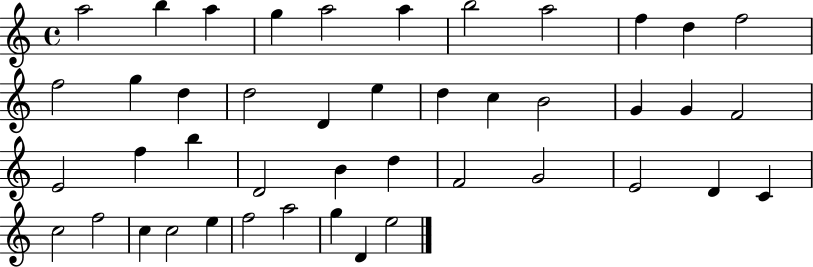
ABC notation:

X:1
T:
M:C
L:1/8
K:C
a4 b2 a2 | g2 a4 a2 | b4 a4 | f2 d2 f4 |
f4 g2 d2 | d4 D2 e2 | d2 c2 B4 | G2 G2 F4 |
E4 f2 b2 | D4 B2 d2 | F4 G4 | E4 D2 C2 |
c4 f4 | c2 c4 e2 | f4 a4 | g2 D2 e4 |]